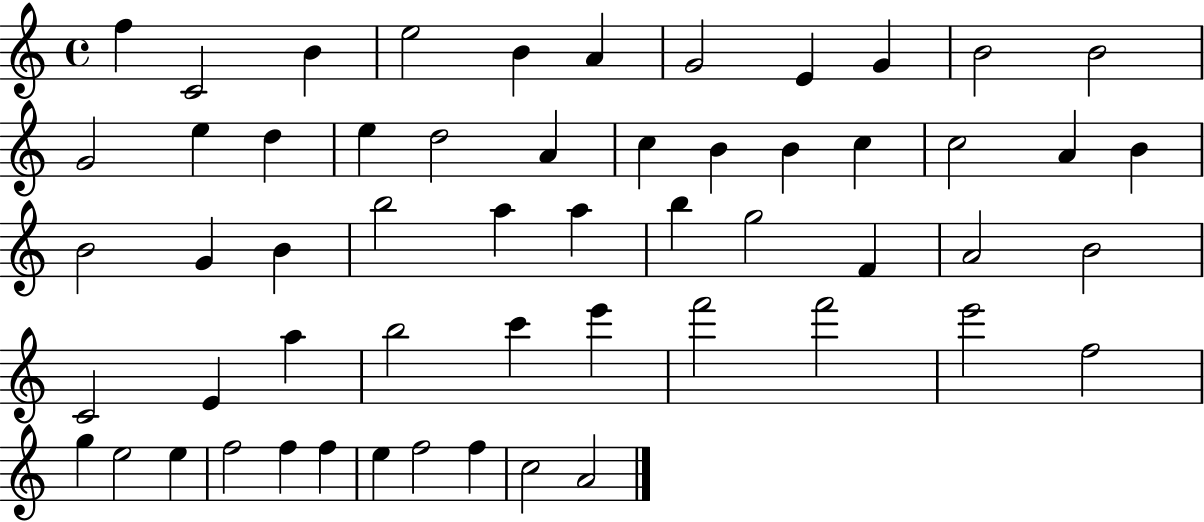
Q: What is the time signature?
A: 4/4